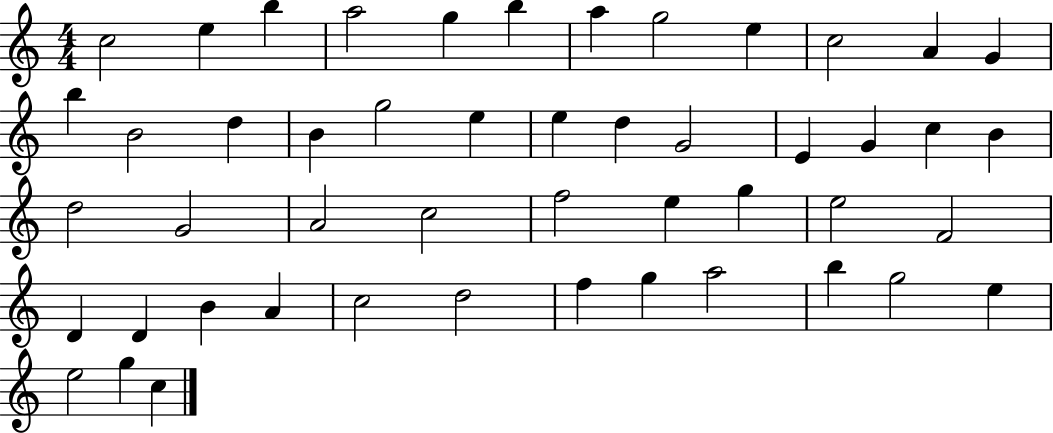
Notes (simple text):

C5/h E5/q B5/q A5/h G5/q B5/q A5/q G5/h E5/q C5/h A4/q G4/q B5/q B4/h D5/q B4/q G5/h E5/q E5/q D5/q G4/h E4/q G4/q C5/q B4/q D5/h G4/h A4/h C5/h F5/h E5/q G5/q E5/h F4/h D4/q D4/q B4/q A4/q C5/h D5/h F5/q G5/q A5/h B5/q G5/h E5/q E5/h G5/q C5/q